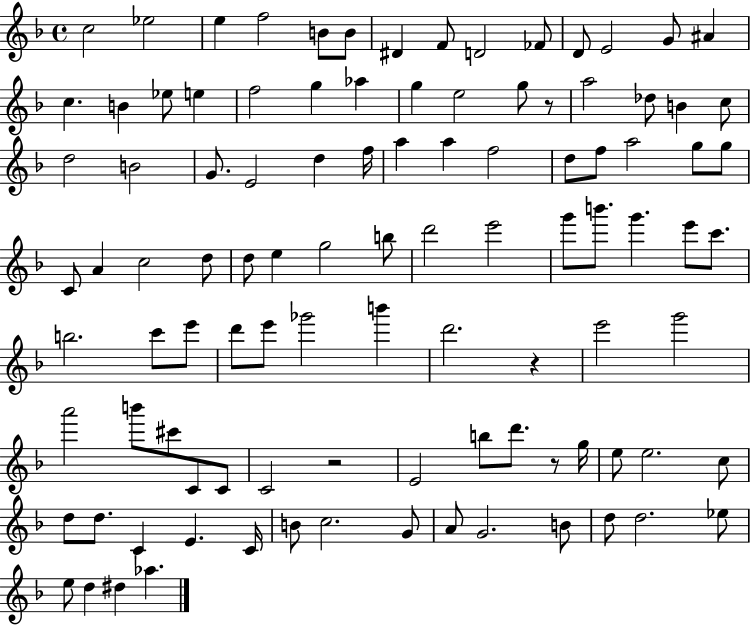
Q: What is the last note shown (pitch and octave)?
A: Ab5